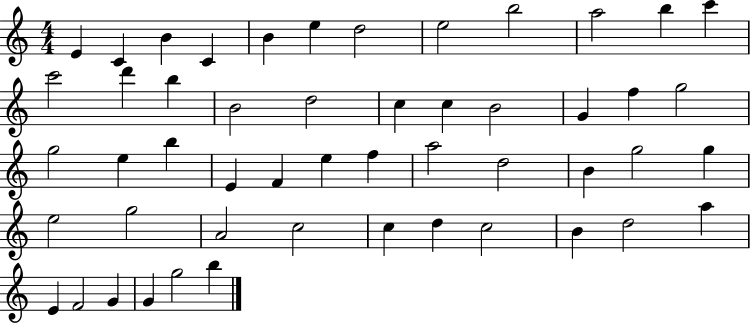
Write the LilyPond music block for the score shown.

{
  \clef treble
  \numericTimeSignature
  \time 4/4
  \key c \major
  e'4 c'4 b'4 c'4 | b'4 e''4 d''2 | e''2 b''2 | a''2 b''4 c'''4 | \break c'''2 d'''4 b''4 | b'2 d''2 | c''4 c''4 b'2 | g'4 f''4 g''2 | \break g''2 e''4 b''4 | e'4 f'4 e''4 f''4 | a''2 d''2 | b'4 g''2 g''4 | \break e''2 g''2 | a'2 c''2 | c''4 d''4 c''2 | b'4 d''2 a''4 | \break e'4 f'2 g'4 | g'4 g''2 b''4 | \bar "|."
}